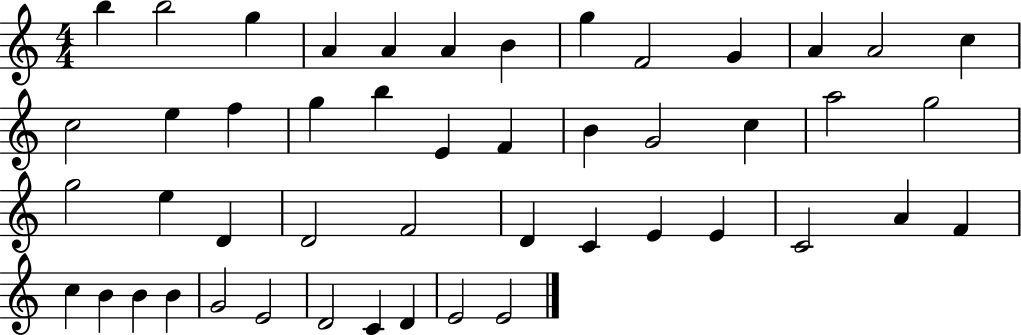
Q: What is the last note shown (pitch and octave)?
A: E4